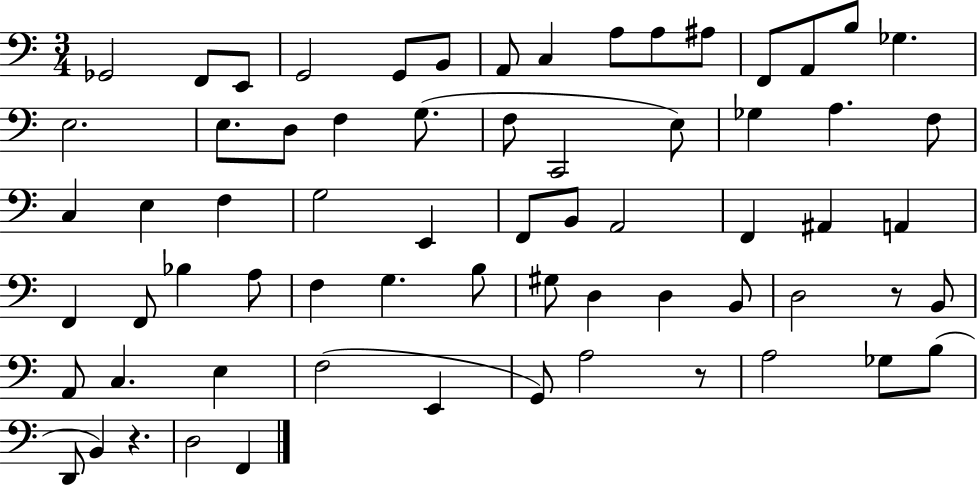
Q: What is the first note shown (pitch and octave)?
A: Gb2